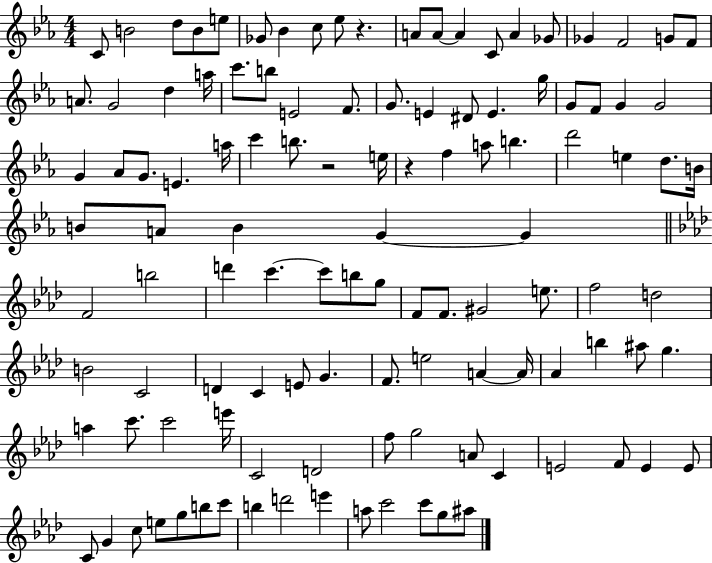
C4/e B4/h D5/e B4/e E5/e Gb4/e Bb4/q C5/e Eb5/e R/q. A4/e A4/e A4/q C4/e A4/q Gb4/e Gb4/q F4/h G4/e F4/e A4/e. G4/h D5/q A5/s C6/e. B5/e E4/h F4/e. G4/e. E4/q D#4/e E4/q. G5/s G4/e F4/e G4/q G4/h G4/q Ab4/e G4/e. E4/q. A5/s C6/q B5/e. R/h E5/s R/q F5/q A5/e B5/q. D6/h E5/q D5/e. B4/s B4/e A4/e B4/q G4/q G4/q F4/h B5/h D6/q C6/q. C6/e B5/e G5/e F4/e F4/e. G#4/h E5/e. F5/h D5/h B4/h C4/h D4/q C4/q E4/e G4/q. F4/e. E5/h A4/q A4/s Ab4/q B5/q A#5/e G5/q. A5/q C6/e. C6/h E6/s C4/h D4/h F5/e G5/h A4/e C4/q E4/h F4/e E4/q E4/e C4/e G4/q C5/e E5/e G5/e B5/e C6/e B5/q D6/h E6/q A5/e C6/h C6/e G5/e A#5/e